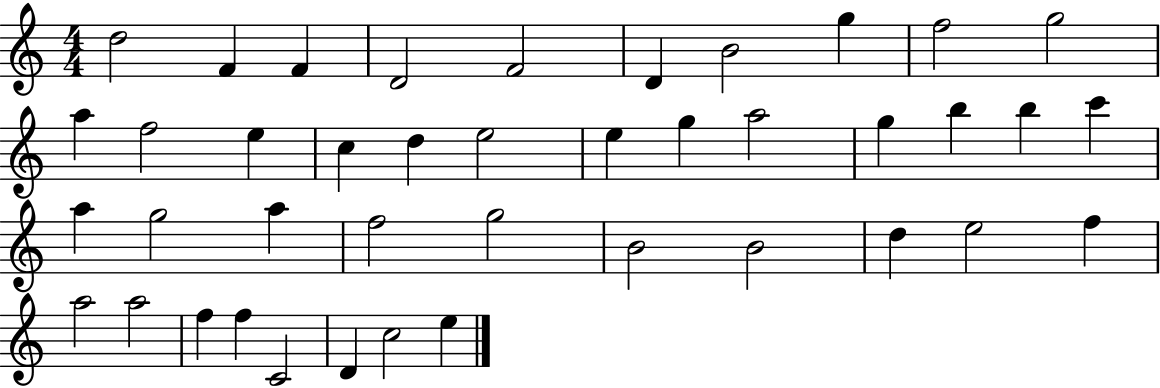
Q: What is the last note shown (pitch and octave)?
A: E5